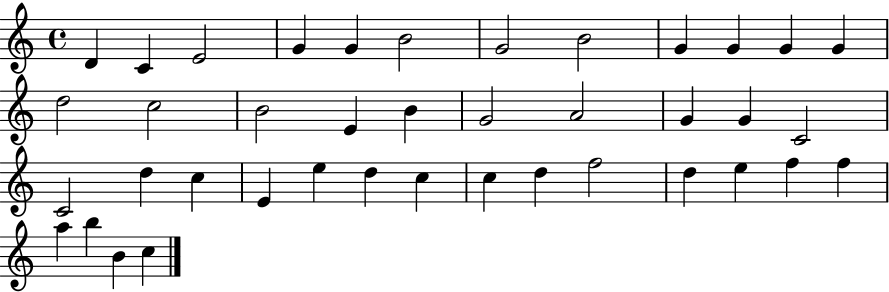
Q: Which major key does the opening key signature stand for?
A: C major